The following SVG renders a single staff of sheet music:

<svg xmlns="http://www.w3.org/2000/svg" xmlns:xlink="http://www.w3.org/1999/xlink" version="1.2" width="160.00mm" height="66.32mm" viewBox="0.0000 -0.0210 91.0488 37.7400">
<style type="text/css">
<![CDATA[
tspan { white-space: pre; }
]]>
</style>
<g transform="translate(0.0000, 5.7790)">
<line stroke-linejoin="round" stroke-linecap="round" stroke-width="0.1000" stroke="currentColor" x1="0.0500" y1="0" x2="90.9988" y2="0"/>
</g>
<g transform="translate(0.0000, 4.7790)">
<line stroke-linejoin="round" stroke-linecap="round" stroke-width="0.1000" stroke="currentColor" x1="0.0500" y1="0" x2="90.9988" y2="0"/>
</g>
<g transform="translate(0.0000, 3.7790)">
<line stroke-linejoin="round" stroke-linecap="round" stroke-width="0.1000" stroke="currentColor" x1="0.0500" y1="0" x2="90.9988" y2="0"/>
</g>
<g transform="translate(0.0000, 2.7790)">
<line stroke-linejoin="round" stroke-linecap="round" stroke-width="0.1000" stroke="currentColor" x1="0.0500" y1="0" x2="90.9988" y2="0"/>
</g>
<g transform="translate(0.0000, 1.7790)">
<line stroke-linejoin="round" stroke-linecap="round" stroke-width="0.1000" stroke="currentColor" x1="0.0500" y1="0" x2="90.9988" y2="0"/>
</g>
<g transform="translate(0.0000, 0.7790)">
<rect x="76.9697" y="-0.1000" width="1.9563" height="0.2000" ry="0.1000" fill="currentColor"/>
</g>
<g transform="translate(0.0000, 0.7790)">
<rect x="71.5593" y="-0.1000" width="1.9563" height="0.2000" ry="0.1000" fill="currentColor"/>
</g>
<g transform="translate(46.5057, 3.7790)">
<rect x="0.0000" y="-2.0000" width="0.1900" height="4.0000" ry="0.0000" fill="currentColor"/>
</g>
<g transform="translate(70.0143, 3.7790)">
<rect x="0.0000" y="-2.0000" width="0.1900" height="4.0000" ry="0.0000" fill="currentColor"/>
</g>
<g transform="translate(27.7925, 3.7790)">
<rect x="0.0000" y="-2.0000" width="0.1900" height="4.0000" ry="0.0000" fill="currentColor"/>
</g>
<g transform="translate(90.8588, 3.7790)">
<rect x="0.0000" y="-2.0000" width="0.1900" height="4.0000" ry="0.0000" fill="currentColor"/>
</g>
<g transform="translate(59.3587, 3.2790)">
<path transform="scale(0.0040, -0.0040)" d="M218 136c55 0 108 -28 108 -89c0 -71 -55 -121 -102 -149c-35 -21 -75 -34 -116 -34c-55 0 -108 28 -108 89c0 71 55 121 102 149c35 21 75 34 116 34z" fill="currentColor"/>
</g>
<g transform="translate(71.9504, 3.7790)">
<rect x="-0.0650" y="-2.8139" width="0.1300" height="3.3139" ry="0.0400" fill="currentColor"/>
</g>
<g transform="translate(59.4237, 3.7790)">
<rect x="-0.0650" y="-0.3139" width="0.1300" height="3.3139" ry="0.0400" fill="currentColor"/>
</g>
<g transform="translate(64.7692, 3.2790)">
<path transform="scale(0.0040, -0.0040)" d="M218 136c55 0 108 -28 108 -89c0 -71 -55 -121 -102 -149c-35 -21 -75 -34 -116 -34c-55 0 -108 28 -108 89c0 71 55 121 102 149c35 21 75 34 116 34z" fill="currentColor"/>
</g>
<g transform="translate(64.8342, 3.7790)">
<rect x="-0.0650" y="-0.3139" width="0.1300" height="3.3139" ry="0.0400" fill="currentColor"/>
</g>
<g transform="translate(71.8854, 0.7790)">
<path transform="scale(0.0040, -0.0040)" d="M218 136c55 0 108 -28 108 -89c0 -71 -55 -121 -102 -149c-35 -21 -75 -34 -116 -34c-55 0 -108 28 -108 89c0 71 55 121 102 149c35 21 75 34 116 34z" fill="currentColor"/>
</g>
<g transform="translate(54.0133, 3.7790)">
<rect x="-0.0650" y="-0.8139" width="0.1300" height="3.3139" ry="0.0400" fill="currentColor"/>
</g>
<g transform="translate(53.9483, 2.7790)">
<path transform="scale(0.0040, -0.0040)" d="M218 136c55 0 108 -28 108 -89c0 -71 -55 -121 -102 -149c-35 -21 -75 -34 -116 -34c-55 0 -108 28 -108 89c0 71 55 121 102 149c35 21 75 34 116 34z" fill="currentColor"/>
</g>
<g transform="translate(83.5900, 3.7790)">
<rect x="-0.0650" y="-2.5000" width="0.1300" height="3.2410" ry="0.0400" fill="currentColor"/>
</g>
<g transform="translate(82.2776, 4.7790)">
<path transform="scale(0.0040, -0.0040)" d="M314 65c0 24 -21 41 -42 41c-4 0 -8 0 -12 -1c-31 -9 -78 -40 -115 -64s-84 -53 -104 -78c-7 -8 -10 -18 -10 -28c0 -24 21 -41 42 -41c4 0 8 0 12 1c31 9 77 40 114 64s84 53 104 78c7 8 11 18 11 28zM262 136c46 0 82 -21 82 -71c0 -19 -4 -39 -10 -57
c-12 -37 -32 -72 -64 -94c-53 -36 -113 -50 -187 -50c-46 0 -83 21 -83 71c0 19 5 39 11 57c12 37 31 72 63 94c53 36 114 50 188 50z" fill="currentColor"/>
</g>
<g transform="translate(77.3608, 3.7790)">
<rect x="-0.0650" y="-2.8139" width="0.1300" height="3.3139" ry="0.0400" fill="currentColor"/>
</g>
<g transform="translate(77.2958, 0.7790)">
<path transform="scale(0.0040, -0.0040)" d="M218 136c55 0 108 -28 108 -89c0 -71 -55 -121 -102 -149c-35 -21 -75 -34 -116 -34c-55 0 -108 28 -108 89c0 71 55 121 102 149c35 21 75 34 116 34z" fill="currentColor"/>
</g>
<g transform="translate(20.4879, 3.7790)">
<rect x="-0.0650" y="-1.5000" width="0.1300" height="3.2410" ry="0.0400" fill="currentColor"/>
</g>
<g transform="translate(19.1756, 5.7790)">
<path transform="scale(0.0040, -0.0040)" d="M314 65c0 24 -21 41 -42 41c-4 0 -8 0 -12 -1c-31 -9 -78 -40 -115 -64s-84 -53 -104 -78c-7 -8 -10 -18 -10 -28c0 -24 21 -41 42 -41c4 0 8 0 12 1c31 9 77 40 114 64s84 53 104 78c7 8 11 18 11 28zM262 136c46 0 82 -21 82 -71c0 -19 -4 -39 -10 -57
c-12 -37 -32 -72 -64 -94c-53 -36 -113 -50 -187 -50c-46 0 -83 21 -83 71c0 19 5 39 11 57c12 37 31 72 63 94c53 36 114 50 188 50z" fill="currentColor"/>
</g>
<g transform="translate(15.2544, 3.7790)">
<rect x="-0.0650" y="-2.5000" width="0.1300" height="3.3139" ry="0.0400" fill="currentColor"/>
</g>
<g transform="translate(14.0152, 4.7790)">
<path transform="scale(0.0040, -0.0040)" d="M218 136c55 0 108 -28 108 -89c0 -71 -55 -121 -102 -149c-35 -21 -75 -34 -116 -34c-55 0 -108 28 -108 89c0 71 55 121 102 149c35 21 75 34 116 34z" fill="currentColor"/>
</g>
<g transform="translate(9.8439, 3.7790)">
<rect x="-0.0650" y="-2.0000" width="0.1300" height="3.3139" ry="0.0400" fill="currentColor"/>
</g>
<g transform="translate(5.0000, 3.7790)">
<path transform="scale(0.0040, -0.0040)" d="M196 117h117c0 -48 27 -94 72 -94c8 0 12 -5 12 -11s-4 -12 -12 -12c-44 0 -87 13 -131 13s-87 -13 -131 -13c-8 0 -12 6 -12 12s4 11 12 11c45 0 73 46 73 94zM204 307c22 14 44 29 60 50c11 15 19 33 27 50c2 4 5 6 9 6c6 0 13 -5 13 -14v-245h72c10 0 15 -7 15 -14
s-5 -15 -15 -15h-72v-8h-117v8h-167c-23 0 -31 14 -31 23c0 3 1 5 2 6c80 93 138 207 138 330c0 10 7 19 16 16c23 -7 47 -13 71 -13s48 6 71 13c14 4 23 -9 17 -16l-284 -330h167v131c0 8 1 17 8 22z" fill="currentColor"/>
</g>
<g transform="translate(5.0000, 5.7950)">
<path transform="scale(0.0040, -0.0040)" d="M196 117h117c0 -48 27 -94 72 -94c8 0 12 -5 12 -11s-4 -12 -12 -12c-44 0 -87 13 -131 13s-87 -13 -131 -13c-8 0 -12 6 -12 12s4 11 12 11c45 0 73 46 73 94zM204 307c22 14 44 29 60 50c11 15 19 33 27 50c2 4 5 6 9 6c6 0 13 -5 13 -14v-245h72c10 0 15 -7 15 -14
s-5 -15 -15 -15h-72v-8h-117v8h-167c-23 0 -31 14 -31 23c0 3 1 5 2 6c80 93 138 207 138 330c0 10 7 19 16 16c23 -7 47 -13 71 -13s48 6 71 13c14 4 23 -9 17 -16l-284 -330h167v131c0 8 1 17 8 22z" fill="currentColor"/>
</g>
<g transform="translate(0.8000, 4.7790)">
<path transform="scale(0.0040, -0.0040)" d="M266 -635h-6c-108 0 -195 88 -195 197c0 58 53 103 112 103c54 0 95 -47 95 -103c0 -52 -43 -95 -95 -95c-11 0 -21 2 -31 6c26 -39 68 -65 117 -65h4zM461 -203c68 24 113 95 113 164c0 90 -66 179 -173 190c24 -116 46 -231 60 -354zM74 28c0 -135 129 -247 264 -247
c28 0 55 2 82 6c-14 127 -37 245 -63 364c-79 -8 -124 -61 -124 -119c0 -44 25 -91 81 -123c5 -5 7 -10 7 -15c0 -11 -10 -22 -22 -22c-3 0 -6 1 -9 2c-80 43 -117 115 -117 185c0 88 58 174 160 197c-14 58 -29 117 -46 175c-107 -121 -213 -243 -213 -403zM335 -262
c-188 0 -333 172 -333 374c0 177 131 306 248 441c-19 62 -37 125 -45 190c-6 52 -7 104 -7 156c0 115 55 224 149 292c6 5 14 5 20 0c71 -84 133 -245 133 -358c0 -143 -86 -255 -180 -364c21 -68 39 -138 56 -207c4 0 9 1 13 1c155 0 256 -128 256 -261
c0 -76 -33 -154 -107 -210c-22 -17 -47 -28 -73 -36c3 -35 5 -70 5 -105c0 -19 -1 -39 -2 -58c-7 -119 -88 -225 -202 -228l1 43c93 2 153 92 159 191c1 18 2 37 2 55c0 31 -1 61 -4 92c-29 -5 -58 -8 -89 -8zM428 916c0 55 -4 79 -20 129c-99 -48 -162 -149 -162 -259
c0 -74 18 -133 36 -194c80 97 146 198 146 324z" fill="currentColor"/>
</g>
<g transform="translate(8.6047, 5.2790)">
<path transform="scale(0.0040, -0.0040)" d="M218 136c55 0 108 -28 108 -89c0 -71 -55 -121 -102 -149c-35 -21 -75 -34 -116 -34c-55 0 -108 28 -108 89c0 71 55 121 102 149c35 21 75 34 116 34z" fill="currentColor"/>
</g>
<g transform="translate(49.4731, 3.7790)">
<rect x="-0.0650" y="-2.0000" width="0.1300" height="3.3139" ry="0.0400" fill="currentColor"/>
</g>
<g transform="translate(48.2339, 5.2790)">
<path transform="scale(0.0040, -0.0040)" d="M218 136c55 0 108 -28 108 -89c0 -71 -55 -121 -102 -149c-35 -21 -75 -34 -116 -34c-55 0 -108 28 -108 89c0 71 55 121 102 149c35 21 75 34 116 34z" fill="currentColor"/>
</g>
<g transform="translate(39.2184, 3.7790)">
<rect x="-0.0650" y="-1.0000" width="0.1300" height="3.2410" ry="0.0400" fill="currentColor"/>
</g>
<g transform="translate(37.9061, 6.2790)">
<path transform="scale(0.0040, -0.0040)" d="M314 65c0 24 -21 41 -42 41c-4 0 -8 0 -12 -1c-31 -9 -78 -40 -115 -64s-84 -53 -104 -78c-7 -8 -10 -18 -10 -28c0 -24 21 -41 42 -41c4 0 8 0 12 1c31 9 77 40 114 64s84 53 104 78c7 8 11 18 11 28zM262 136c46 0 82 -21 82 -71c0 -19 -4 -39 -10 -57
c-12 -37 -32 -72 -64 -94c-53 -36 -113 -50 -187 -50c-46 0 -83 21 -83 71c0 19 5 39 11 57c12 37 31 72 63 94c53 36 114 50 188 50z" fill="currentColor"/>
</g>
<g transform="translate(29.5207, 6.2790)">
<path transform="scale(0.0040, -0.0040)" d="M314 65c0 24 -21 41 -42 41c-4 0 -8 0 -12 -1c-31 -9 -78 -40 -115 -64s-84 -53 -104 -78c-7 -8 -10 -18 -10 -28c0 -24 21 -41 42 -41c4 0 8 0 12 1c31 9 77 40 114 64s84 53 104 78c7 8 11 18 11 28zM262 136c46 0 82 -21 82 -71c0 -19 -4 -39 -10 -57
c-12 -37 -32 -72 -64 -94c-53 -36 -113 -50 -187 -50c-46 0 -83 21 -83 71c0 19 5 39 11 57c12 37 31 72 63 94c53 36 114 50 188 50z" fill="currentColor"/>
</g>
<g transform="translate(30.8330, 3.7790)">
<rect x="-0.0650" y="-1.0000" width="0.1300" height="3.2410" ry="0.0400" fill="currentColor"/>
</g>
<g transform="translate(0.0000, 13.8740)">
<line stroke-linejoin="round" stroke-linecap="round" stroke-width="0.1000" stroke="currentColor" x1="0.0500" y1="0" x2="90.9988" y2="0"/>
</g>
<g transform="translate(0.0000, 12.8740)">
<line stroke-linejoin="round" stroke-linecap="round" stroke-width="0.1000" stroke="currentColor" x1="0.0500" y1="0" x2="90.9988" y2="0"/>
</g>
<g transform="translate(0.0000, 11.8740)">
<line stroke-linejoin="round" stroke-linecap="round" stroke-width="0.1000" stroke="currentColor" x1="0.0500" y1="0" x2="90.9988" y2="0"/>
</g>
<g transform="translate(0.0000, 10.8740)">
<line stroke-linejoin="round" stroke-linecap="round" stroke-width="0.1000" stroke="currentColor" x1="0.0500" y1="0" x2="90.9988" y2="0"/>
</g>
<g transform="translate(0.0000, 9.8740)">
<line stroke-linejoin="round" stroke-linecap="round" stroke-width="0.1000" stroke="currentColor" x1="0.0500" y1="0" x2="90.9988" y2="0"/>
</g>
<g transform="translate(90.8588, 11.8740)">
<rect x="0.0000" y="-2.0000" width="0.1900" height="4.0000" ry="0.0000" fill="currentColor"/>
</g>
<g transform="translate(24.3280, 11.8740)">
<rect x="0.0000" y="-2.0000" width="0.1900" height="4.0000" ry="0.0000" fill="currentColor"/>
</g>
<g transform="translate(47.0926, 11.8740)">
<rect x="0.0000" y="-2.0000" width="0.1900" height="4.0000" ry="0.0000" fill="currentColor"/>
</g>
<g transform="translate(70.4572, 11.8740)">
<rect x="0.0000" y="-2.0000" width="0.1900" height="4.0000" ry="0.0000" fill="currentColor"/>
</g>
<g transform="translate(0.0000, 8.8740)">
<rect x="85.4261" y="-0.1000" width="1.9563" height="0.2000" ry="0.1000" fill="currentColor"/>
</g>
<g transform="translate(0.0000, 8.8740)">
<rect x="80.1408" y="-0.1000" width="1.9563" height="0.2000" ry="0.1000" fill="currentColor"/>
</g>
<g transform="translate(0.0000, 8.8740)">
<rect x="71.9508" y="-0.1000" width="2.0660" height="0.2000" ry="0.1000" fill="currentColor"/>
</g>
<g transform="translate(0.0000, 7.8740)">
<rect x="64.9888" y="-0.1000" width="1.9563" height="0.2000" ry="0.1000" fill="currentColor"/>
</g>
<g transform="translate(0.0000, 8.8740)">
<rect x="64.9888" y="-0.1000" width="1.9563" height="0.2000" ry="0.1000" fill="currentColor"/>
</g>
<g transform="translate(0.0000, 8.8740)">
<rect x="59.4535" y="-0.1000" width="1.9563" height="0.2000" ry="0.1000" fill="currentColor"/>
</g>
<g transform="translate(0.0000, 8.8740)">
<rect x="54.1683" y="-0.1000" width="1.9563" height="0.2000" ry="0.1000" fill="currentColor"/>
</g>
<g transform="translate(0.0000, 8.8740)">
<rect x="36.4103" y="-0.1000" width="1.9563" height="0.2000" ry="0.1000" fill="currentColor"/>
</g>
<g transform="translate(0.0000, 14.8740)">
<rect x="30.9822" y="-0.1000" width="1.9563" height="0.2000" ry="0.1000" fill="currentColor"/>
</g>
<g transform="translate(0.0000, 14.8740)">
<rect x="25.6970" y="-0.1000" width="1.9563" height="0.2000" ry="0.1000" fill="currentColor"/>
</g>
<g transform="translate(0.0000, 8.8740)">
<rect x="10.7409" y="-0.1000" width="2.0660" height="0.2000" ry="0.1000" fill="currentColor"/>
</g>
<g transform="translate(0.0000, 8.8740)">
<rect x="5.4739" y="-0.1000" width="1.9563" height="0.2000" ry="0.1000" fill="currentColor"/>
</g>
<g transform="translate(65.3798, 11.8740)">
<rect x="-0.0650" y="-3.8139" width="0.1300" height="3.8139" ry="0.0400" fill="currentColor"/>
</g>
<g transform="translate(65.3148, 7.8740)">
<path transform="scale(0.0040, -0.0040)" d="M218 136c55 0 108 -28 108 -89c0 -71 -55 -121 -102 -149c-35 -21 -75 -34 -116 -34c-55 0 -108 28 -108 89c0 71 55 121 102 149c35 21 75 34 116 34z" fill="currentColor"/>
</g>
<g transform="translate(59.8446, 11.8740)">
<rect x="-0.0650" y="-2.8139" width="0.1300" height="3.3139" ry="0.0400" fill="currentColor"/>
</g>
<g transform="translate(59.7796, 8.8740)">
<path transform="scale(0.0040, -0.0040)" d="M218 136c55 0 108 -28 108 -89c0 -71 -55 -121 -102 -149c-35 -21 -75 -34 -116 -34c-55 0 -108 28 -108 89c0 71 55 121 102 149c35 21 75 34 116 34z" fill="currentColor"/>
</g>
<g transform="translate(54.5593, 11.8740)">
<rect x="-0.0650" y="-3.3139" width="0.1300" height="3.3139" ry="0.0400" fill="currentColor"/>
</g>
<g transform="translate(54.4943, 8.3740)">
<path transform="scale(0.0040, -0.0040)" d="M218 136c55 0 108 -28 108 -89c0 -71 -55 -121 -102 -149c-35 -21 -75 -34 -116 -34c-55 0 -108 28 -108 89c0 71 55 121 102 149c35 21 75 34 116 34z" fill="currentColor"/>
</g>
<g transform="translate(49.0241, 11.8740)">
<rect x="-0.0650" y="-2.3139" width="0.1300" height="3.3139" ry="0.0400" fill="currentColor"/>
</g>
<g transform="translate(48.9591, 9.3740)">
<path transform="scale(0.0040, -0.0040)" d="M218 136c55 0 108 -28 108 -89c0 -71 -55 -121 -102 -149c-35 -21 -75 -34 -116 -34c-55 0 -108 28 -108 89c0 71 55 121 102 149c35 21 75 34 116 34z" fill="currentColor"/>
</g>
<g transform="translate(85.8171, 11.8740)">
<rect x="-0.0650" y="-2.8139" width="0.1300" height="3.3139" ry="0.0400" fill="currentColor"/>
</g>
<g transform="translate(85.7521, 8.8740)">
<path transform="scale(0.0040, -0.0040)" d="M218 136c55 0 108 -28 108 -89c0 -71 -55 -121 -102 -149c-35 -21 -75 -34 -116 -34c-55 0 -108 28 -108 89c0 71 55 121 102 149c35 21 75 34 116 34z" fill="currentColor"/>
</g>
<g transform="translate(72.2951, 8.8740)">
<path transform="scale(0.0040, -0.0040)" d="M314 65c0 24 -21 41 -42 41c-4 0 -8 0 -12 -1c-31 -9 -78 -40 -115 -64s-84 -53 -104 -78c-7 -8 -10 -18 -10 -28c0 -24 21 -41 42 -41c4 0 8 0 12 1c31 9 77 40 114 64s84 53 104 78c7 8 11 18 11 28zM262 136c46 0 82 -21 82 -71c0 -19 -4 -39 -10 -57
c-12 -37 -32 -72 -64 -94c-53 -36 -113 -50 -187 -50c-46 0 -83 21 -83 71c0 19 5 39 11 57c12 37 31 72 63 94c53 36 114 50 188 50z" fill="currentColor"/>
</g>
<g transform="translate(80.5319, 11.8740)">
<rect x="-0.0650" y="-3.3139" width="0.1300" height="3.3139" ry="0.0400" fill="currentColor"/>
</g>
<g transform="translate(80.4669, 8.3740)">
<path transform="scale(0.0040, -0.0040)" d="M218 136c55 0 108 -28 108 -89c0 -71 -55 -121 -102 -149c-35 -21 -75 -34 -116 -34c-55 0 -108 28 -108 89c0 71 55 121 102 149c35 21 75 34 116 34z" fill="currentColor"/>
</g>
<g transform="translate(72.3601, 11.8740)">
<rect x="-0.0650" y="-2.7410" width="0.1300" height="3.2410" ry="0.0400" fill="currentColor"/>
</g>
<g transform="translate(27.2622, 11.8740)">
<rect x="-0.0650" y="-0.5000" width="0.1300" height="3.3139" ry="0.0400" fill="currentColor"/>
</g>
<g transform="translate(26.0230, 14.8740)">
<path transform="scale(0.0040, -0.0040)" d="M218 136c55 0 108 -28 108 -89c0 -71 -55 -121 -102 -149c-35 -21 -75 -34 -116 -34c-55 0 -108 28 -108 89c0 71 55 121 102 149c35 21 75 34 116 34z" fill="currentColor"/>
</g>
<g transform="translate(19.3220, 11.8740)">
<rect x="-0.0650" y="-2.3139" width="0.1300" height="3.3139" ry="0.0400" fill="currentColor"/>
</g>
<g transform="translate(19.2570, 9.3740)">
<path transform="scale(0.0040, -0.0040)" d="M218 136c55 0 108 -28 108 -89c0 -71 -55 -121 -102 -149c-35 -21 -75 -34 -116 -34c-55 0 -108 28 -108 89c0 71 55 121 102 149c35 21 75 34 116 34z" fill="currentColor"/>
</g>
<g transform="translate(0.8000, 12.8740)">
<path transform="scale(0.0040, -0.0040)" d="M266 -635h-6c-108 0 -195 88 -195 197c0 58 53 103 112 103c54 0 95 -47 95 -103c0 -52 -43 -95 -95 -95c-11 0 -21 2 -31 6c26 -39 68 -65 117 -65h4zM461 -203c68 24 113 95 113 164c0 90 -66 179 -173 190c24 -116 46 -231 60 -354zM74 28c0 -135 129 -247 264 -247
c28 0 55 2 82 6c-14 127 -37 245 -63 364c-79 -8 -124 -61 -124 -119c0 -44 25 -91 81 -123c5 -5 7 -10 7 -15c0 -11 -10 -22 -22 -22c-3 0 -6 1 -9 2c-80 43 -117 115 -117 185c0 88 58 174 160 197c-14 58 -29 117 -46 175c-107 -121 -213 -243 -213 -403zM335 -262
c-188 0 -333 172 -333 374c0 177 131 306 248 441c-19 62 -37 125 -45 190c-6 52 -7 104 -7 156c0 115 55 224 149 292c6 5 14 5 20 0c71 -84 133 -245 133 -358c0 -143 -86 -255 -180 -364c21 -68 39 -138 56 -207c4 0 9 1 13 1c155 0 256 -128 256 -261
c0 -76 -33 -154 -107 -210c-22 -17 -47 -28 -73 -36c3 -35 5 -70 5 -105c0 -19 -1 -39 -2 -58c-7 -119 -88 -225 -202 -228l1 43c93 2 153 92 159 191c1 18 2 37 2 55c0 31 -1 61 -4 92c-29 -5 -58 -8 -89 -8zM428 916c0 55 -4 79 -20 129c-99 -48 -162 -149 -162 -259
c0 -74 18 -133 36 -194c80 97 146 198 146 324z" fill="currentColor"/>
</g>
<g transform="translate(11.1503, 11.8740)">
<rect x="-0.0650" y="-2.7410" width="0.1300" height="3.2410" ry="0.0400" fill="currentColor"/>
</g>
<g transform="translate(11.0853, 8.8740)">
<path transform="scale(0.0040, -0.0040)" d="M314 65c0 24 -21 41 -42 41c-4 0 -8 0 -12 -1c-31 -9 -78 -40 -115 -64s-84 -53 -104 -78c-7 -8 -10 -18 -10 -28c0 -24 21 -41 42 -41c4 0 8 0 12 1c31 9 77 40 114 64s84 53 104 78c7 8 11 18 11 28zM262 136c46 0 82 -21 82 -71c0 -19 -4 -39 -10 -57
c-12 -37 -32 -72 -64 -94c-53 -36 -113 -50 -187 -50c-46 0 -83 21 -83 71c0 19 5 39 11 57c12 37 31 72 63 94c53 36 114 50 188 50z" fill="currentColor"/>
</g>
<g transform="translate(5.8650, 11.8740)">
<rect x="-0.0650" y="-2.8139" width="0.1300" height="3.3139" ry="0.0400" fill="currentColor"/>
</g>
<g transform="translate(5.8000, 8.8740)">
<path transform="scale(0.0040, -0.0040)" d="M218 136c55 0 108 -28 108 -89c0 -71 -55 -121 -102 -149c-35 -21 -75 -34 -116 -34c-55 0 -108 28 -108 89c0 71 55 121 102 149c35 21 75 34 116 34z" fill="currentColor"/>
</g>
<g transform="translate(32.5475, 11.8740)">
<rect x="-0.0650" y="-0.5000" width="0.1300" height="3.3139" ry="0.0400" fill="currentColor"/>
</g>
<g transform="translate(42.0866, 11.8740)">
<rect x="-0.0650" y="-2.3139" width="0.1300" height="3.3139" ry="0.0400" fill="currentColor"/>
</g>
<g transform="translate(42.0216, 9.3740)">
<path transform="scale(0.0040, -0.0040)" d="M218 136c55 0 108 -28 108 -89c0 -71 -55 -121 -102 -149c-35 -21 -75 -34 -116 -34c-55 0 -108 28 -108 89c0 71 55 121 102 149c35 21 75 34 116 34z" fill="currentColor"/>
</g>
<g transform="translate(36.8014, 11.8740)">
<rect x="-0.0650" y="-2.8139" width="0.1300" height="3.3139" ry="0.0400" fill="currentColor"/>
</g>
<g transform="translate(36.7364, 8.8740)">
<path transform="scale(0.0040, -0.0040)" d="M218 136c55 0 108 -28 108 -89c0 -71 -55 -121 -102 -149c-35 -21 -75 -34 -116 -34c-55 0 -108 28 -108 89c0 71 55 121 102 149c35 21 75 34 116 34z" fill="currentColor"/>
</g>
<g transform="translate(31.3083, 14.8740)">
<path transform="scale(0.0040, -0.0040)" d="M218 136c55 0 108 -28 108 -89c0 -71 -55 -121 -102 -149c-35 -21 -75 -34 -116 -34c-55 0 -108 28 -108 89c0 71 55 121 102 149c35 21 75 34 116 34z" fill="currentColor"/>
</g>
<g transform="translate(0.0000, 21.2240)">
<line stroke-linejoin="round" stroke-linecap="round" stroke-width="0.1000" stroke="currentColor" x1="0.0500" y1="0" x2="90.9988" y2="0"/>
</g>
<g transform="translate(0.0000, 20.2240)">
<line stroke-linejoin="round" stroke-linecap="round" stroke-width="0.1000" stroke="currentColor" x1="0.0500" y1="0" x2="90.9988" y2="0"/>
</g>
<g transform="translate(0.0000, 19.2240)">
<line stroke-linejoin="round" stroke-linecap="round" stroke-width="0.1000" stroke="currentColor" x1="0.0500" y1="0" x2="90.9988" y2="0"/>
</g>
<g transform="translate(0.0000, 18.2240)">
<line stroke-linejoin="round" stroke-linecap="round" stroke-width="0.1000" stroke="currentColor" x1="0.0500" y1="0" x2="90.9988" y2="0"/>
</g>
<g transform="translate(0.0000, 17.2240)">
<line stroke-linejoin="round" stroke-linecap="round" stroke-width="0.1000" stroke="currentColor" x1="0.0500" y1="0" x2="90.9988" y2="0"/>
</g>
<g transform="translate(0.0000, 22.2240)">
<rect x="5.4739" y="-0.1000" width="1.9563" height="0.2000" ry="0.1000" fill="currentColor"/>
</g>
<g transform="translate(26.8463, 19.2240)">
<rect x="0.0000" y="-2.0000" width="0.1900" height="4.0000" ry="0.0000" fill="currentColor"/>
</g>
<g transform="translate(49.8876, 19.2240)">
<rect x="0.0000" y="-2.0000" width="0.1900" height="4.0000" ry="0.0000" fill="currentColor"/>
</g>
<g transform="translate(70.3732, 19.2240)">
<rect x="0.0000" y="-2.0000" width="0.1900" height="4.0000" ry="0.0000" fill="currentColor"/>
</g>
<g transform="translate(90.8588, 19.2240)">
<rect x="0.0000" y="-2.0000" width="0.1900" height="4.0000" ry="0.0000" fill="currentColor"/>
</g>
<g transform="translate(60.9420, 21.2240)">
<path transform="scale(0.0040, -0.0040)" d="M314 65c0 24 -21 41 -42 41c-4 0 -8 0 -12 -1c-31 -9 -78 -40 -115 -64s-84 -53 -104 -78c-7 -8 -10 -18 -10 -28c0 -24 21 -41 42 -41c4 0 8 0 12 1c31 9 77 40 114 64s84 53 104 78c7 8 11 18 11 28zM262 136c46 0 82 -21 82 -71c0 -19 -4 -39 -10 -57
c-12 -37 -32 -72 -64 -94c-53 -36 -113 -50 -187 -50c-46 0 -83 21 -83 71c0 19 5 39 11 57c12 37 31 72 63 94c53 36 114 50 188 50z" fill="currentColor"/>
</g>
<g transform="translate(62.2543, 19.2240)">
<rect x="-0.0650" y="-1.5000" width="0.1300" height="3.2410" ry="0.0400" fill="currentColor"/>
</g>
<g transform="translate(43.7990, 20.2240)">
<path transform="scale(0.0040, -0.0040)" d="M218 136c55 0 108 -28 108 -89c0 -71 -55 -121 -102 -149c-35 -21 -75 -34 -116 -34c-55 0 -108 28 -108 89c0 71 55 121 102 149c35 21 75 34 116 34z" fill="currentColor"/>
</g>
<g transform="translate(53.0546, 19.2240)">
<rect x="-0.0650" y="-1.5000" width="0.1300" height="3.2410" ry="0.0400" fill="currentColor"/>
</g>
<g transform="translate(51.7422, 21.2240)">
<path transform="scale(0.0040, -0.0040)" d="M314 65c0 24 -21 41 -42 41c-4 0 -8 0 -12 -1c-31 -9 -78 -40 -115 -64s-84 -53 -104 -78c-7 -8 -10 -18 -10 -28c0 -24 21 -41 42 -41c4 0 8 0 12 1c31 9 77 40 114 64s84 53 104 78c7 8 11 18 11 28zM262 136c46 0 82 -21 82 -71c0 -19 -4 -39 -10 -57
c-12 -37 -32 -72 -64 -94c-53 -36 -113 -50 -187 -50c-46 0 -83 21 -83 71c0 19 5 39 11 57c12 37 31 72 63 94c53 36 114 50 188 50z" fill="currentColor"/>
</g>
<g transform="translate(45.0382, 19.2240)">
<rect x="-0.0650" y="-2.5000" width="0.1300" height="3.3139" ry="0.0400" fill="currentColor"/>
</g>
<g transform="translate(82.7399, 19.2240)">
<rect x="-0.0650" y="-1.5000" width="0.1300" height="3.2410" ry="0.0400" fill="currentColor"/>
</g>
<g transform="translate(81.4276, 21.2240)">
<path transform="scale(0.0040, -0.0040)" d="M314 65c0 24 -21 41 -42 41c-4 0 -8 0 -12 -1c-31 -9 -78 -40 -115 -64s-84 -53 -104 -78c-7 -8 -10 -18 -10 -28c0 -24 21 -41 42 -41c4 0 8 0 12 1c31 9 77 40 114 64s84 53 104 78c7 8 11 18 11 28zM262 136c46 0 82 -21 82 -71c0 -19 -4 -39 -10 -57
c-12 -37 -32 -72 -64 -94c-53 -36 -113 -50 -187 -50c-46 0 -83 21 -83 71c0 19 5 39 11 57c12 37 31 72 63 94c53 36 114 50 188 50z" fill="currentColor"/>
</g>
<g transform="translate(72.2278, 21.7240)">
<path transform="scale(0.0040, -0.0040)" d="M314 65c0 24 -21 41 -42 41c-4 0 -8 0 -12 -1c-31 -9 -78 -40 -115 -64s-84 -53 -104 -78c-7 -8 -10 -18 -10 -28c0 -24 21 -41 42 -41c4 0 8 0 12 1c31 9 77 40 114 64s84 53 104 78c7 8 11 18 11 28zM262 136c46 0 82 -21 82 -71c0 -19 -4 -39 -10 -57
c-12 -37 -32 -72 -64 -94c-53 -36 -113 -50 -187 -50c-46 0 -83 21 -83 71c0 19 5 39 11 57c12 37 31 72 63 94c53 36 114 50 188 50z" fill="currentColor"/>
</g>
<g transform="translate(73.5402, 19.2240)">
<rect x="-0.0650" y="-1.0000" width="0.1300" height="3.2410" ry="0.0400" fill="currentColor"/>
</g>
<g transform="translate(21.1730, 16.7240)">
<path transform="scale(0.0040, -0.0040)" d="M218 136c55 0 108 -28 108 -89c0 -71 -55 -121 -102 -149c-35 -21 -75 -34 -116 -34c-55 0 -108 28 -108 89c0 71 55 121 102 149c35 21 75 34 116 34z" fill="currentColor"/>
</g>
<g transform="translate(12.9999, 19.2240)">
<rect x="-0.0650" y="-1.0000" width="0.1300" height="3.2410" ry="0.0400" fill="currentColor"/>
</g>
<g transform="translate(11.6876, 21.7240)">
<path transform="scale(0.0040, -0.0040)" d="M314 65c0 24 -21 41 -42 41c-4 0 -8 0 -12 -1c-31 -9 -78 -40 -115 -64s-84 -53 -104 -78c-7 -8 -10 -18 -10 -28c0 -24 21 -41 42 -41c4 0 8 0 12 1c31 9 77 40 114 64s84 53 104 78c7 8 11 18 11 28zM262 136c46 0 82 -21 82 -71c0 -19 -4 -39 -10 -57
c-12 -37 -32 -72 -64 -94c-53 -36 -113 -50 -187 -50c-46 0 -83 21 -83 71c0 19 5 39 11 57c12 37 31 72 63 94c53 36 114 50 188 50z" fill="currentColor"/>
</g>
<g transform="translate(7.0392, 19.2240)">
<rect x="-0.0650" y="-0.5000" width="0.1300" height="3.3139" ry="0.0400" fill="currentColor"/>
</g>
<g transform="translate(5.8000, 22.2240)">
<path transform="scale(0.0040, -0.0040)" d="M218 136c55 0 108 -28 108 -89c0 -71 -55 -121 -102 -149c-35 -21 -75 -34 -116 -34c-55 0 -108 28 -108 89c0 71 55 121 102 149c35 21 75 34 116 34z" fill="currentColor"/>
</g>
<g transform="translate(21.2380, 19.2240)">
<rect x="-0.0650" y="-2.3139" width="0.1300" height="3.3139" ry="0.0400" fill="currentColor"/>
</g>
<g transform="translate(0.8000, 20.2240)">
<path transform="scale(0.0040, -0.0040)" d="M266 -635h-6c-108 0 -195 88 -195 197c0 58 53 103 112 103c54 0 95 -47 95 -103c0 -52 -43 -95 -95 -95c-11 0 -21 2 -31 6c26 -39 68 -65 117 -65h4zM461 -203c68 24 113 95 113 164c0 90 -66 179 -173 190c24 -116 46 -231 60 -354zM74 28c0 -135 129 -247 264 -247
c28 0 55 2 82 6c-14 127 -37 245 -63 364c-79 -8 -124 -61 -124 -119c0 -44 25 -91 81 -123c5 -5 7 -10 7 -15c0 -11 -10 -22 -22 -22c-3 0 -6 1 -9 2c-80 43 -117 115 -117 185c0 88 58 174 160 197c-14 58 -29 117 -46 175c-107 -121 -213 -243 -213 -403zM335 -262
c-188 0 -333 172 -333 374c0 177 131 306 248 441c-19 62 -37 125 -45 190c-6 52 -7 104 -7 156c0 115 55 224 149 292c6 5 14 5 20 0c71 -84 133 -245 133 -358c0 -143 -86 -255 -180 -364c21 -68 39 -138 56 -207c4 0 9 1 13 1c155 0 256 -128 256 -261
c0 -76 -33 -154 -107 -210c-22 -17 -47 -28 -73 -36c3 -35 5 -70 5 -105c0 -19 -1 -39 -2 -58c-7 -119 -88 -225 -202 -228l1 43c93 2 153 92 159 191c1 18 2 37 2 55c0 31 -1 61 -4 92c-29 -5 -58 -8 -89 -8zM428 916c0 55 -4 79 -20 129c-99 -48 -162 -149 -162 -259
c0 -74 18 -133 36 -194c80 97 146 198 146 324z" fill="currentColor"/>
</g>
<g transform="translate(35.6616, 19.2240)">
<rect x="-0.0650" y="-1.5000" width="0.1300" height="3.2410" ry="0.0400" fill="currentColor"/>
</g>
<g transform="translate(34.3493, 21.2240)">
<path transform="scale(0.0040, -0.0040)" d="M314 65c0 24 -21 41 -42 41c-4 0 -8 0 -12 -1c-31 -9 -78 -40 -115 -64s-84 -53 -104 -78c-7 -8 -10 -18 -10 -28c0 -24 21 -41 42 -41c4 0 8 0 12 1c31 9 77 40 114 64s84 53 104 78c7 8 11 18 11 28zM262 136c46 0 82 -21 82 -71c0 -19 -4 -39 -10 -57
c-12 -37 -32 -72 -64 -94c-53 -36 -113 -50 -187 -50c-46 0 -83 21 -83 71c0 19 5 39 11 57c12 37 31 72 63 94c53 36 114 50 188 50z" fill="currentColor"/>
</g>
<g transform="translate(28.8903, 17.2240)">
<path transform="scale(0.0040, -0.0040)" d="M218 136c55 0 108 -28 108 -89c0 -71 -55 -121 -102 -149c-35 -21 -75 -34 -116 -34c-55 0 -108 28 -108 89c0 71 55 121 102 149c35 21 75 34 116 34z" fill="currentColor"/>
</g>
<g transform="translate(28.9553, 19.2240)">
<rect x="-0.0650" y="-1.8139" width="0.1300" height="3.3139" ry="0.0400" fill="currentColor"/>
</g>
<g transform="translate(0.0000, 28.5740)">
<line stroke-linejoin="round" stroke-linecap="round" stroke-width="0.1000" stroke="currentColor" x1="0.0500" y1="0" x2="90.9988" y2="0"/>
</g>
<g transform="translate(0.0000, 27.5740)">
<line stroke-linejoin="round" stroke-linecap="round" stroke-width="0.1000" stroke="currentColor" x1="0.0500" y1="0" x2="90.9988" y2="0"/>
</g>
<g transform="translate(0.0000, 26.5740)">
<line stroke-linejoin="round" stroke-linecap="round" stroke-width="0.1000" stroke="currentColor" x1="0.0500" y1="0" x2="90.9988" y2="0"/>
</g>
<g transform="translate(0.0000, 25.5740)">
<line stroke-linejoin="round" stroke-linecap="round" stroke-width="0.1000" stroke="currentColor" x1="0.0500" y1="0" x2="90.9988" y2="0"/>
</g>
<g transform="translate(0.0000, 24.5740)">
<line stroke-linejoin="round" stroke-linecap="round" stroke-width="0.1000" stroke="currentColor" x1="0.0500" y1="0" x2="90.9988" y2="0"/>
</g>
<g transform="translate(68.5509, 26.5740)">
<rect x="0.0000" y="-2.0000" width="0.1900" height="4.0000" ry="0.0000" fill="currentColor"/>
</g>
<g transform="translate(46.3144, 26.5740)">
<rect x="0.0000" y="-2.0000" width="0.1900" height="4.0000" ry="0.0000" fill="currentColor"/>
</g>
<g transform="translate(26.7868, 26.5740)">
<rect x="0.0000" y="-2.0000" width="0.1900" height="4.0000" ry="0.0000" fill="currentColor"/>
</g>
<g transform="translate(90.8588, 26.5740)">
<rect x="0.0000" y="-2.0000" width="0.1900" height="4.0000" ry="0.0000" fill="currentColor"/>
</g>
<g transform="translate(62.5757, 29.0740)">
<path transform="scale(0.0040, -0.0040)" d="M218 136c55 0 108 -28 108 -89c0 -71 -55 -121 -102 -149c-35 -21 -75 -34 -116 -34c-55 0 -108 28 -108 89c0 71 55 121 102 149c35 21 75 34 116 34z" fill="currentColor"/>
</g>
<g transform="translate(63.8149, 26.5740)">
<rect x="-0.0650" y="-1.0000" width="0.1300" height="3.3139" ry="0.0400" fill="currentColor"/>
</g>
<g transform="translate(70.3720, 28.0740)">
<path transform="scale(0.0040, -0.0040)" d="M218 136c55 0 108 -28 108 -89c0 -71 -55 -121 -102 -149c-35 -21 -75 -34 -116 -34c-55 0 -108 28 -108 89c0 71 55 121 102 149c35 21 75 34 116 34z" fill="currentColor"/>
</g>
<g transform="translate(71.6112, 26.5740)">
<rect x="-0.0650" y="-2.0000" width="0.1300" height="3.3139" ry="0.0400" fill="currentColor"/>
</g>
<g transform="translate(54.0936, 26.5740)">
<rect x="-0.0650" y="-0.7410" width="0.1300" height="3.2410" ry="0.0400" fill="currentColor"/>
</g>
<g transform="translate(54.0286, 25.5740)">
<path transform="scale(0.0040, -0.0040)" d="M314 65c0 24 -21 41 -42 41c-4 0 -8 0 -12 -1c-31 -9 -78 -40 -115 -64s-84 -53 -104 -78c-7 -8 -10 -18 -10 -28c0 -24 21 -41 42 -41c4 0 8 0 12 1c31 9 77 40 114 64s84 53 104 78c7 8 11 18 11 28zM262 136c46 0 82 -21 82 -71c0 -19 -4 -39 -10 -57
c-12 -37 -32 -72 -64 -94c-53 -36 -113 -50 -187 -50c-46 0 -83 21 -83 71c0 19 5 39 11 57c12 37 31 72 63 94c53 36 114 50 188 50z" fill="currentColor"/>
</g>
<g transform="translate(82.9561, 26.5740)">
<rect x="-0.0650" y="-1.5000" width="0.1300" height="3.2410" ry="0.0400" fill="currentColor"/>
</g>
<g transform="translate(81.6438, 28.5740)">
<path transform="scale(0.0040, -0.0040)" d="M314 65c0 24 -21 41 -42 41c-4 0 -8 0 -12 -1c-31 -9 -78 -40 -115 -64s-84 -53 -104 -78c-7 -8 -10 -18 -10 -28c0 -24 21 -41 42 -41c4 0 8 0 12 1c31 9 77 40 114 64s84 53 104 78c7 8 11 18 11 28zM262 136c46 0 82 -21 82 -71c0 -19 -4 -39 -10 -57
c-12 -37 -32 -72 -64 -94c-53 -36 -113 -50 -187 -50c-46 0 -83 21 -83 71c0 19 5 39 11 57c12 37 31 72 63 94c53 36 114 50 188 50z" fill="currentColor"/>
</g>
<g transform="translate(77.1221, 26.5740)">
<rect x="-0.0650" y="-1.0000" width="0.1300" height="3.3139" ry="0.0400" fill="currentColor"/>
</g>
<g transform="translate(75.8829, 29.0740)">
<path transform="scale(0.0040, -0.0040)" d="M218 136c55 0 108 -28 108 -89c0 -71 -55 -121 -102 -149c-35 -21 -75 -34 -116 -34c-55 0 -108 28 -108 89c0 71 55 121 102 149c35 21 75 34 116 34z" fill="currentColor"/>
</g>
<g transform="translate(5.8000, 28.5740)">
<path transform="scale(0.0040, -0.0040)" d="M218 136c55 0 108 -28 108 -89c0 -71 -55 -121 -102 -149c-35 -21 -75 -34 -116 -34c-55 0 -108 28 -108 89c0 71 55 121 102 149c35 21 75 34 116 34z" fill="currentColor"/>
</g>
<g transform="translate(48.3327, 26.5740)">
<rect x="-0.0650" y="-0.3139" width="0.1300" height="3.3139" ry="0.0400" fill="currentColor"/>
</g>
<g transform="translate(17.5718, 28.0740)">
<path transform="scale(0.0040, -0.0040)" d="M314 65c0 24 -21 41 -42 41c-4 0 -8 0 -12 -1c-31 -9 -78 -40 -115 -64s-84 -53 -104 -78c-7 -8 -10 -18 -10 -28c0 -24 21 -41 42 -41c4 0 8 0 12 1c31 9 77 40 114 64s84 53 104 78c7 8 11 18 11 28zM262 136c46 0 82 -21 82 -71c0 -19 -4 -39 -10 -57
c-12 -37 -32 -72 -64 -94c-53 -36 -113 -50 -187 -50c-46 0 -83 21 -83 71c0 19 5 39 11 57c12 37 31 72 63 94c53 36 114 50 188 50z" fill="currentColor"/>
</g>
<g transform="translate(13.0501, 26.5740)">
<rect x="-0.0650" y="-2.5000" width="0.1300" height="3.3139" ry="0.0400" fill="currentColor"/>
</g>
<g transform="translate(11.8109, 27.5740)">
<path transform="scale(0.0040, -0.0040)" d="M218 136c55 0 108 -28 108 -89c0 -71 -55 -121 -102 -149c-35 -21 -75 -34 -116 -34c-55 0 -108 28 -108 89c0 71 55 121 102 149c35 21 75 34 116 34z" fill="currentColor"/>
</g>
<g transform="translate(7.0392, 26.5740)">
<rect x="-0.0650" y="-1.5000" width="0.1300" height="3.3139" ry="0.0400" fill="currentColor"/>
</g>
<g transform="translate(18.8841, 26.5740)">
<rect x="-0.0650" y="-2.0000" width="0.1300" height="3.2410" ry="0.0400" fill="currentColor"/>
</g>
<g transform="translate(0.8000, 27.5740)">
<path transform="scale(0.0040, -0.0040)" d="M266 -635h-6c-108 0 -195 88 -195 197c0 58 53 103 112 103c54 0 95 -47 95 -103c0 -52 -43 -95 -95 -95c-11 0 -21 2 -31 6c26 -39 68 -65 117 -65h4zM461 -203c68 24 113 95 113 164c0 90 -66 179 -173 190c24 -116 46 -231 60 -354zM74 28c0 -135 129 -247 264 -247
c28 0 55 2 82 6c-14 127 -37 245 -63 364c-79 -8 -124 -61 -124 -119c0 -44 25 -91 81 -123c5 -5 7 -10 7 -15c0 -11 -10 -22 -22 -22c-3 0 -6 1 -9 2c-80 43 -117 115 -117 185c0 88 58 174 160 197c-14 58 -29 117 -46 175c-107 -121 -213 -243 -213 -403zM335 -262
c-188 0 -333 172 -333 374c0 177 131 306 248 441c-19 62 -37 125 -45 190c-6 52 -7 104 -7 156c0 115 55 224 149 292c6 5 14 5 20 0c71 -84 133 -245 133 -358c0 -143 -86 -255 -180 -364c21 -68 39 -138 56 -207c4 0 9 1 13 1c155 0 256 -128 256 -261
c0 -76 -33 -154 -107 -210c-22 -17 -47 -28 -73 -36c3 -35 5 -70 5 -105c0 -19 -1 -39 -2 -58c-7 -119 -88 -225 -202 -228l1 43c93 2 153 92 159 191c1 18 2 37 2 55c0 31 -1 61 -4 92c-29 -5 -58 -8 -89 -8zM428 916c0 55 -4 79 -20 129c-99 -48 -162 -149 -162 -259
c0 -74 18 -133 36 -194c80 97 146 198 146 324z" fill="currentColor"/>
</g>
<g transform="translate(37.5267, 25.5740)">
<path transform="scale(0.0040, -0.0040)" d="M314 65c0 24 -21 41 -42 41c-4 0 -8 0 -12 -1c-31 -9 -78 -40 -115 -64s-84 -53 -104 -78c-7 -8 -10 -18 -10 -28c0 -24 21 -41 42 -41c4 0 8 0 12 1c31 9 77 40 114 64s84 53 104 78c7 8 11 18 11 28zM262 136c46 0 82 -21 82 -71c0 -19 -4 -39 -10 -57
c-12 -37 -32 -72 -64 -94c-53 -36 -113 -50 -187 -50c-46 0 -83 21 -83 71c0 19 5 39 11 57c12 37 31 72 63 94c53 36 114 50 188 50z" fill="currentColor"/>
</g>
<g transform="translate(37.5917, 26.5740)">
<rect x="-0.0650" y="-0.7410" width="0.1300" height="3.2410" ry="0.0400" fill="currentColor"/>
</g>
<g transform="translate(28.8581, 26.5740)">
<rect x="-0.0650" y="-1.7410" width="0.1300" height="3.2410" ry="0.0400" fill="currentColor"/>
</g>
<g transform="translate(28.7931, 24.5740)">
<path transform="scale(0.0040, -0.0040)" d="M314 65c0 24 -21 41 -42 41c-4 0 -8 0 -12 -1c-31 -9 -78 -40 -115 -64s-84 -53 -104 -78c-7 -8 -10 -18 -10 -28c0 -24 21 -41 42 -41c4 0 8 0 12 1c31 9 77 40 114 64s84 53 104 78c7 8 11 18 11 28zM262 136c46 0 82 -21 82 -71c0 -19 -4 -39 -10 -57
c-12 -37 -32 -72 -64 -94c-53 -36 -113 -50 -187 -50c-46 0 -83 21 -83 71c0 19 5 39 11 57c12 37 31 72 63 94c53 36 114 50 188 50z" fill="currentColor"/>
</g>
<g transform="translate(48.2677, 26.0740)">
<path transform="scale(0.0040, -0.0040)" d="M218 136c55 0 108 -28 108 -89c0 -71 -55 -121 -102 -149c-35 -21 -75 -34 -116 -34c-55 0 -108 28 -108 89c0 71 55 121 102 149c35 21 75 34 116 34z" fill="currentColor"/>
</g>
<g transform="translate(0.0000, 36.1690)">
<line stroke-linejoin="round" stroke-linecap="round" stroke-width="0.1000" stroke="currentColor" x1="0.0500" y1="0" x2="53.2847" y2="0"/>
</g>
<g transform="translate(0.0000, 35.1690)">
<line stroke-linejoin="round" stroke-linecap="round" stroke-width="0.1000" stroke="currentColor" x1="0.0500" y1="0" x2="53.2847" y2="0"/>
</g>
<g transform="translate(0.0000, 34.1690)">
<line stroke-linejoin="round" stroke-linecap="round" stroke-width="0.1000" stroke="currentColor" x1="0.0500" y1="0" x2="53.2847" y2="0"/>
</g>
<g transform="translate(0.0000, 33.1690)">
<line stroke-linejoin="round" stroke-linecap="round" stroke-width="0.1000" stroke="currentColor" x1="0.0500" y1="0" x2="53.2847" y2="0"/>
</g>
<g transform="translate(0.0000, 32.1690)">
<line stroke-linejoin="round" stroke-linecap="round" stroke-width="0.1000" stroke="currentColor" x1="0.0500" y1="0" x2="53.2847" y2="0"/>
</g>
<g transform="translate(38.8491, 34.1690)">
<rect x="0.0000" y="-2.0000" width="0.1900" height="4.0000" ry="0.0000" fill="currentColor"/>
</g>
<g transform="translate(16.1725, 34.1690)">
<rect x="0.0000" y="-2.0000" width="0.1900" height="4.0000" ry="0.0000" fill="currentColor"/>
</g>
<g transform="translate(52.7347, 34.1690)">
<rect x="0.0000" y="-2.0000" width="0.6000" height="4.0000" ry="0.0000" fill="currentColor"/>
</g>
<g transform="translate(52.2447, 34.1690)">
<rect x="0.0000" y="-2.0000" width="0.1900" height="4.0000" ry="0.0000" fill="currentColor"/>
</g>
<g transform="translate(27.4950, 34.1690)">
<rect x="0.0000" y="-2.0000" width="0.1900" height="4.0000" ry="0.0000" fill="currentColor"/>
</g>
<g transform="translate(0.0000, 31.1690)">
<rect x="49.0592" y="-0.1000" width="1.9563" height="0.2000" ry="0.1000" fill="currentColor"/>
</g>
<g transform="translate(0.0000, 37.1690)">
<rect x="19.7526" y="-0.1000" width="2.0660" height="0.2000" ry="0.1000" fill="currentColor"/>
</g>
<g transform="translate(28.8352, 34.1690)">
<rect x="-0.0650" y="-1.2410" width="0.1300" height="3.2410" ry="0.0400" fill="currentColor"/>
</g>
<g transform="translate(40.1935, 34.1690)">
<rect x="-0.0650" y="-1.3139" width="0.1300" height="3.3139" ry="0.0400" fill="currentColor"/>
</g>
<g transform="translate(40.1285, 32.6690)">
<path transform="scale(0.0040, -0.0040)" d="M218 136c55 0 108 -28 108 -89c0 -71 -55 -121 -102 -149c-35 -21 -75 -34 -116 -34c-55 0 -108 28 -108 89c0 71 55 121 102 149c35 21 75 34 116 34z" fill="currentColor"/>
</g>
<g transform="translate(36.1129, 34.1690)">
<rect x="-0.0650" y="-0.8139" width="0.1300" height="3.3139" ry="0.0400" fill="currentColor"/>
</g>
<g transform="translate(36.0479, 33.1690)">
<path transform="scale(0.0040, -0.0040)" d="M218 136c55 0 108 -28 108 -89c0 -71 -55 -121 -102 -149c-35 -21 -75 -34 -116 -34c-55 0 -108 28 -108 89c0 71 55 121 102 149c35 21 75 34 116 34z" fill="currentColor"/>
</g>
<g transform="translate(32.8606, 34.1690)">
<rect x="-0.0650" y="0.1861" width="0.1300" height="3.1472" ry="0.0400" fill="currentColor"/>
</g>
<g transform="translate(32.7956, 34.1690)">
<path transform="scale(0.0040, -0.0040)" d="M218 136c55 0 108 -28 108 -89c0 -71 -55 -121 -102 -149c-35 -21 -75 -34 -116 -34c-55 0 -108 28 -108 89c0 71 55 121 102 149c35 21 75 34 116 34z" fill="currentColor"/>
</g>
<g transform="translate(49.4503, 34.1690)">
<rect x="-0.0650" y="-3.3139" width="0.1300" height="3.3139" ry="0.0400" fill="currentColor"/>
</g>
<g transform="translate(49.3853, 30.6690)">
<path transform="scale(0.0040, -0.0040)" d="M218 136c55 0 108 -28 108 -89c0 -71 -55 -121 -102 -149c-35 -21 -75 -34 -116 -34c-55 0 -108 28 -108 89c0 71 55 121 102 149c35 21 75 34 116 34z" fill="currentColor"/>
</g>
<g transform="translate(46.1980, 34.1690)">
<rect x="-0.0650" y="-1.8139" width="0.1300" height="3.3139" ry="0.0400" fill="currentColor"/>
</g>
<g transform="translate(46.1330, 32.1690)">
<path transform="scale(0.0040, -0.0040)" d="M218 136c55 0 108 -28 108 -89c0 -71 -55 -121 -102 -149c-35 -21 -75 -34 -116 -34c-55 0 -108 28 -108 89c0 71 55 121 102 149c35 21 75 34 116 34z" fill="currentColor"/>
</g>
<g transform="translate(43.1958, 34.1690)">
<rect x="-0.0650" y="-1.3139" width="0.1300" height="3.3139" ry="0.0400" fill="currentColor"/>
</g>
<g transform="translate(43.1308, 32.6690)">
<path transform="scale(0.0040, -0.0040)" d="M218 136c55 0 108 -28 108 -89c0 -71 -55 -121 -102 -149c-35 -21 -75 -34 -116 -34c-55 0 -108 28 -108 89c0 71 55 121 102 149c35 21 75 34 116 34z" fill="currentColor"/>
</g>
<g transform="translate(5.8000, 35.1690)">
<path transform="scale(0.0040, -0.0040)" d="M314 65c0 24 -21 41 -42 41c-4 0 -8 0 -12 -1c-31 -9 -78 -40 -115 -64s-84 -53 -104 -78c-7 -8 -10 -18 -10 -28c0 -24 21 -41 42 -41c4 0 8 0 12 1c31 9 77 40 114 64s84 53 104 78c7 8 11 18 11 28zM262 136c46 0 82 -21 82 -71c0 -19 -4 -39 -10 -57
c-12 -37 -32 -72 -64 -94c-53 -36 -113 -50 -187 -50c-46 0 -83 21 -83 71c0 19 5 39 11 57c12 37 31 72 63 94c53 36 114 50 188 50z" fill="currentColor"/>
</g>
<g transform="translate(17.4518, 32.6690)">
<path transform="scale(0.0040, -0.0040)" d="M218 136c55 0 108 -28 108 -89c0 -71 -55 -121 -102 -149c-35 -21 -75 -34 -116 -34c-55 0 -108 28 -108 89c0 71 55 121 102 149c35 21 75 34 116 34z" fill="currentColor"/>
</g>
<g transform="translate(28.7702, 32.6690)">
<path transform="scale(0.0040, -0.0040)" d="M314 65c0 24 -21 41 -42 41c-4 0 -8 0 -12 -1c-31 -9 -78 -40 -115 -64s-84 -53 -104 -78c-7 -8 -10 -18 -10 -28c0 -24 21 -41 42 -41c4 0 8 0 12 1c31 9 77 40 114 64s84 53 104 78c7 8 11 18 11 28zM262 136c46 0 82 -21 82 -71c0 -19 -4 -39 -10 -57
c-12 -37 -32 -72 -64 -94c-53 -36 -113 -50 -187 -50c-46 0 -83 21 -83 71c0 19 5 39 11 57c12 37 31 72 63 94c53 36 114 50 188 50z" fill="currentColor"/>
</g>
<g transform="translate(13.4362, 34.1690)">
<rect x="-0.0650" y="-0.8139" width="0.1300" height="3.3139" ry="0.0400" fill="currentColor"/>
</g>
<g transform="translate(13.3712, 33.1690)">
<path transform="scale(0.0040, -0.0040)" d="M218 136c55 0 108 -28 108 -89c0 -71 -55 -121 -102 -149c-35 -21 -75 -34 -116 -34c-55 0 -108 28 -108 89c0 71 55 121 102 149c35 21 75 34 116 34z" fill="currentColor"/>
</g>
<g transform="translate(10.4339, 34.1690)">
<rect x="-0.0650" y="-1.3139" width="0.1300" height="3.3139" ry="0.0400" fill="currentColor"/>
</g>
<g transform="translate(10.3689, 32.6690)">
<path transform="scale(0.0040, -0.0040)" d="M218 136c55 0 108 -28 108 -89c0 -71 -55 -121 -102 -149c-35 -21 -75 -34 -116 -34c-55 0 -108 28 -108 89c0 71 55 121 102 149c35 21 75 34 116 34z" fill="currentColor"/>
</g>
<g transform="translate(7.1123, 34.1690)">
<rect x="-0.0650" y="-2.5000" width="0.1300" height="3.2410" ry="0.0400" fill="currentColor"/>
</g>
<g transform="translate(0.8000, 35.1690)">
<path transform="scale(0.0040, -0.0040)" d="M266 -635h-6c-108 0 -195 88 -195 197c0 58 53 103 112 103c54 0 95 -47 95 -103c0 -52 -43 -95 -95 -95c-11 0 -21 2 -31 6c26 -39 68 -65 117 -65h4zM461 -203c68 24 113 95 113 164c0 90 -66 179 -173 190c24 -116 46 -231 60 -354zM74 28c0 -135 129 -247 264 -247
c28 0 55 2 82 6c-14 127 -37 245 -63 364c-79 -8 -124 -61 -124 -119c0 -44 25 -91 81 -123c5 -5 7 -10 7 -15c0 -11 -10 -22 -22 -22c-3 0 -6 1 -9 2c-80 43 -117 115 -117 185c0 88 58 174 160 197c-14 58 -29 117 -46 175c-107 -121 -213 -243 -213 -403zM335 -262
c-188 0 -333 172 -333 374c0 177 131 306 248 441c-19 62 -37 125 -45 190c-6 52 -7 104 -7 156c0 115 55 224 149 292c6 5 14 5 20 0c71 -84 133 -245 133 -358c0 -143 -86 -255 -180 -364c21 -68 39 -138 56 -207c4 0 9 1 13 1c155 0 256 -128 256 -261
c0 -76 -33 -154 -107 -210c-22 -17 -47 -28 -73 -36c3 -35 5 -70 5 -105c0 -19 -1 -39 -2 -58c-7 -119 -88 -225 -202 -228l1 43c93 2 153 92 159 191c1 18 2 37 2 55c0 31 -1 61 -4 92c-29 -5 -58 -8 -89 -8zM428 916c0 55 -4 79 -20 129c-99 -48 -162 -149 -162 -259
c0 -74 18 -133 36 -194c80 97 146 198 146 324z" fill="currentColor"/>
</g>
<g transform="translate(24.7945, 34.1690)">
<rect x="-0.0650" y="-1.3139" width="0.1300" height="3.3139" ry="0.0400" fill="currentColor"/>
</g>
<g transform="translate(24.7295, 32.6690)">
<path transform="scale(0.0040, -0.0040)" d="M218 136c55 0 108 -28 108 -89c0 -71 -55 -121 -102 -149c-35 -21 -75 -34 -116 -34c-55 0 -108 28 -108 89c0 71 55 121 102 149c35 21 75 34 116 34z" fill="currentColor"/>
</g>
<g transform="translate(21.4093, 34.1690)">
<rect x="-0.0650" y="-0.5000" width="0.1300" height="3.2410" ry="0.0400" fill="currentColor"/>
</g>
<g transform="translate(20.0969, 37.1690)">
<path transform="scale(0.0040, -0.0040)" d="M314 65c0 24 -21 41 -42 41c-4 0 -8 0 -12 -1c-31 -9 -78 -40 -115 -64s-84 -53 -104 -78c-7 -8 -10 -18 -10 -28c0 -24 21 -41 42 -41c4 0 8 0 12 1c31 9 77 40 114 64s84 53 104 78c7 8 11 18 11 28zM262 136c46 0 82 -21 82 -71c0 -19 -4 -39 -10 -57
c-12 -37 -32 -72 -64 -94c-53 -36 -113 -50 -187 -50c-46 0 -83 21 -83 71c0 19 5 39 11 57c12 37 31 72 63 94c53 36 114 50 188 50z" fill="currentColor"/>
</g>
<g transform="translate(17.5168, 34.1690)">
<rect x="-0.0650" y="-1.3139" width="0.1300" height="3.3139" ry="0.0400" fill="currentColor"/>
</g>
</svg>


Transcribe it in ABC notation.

X:1
T:
M:4/4
L:1/8
K:C
F2 G2 E4 | D4 D4 | F2 d2 c2 c2 | a2 a2 G4 |
a2 a4 g2 | C2 C2 a2 g2 | g2 b2 a2 c'2 | a4 b2 a2 |
C2 D4 g2 | f2 E4 G2 | E4 E4 | D4 E4 |
E2 G2 F4 | f4 d4 | c2 d4 D2 | F2 D2 E4 |
G4 e2 d2 | e2 C4 e2 | e4 B2 d2 | e2 e2 f2 b2 |]